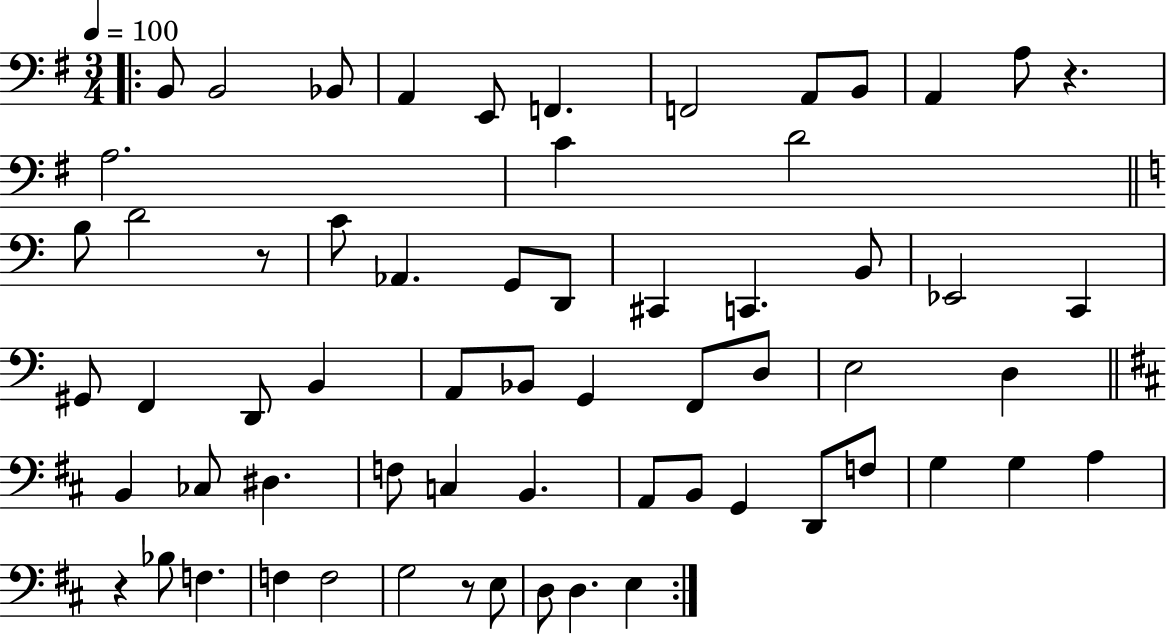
{
  \clef bass
  \numericTimeSignature
  \time 3/4
  \key g \major
  \tempo 4 = 100
  \repeat volta 2 { \bar ".|:" b,8 b,2 bes,8 | a,4 e,8 f,4. | f,2 a,8 b,8 | a,4 a8 r4. | \break a2. | c'4 d'2 | \bar "||" \break \key c \major b8 d'2 r8 | c'8 aes,4. g,8 d,8 | cis,4 c,4. b,8 | ees,2 c,4 | \break gis,8 f,4 d,8 b,4 | a,8 bes,8 g,4 f,8 d8 | e2 d4 | \bar "||" \break \key d \major b,4 ces8 dis4. | f8 c4 b,4. | a,8 b,8 g,4 d,8 f8 | g4 g4 a4 | \break r4 bes8 f4. | f4 f2 | g2 r8 e8 | d8 d4. e4 | \break }
}